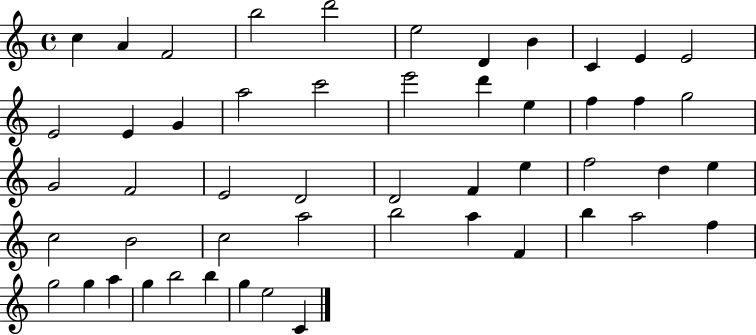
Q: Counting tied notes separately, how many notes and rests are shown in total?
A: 51